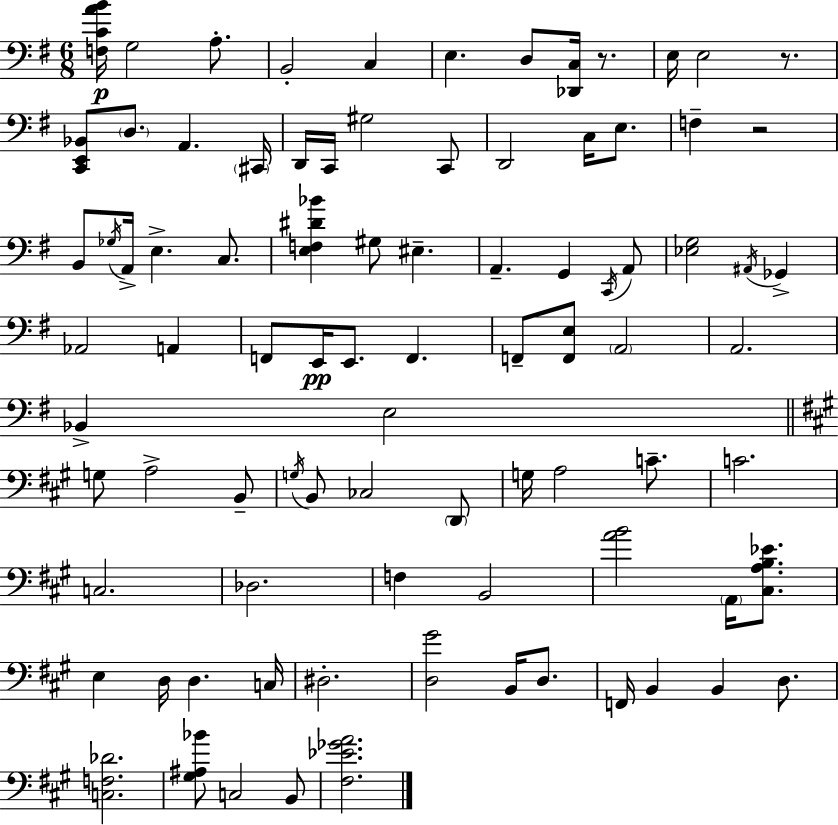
X:1
T:
M:6/8
L:1/8
K:Em clef=bass
!p![=F,CAB]/2 G,4 .A,3/2 | .B,,4 C,2 | E,3 D, [_D,,C,]/2 z3/2 | E,/2 E,4 z3/2 |
[C,,E,,_B,,] D,3/2 A,,3 ^C,,/2 | D,,/2 C,,/2 ^G,4 C,, | D,,4 C,/2 E,3/2 | !tenuto!=F,2 z4 |
B,, {/_G,/2} !accent!A,,/2 !accent!E,3 C,3/2 | [E,=F,^D_B]2 ^G, !tenuto!^E,3 | !tenuto!A,,3 G,,2 {/C,,/2} A,, | [_E,G,]4 {/^A,,/2} !accent!_G,,2 |
_A,,4 =A,,2 | =F,, !pp!E,,/2 E,,3/2 =F,,3 | !tenuto!=F,, [=F,,E,] A,,4 | A,,6 |
!accent!_B,,2 E,4 ||
K:A clef=bass
=G, !accent!A,4 !tenuto!B,, | {/=G,/2} B,, _C,4 D,, | =G,/2 A,4 !tenuto!=C3/2 | =C6 |
=C,6 | _D,6 | =F,2 B,,4 | [AB]4 A,,/2 [C,A,B,_E]3/2 |
E,2 D,/2 D,3 =C,/2 | .^D,6 | [D,G]4 B,,/2 D,3/2 | =F,,/2 B,,2 B,,2 D,3/2 |
[=C,=F,_D]6 | [G,^A,_B] =C,4 =B,, | [F,_E_GA]6 |]